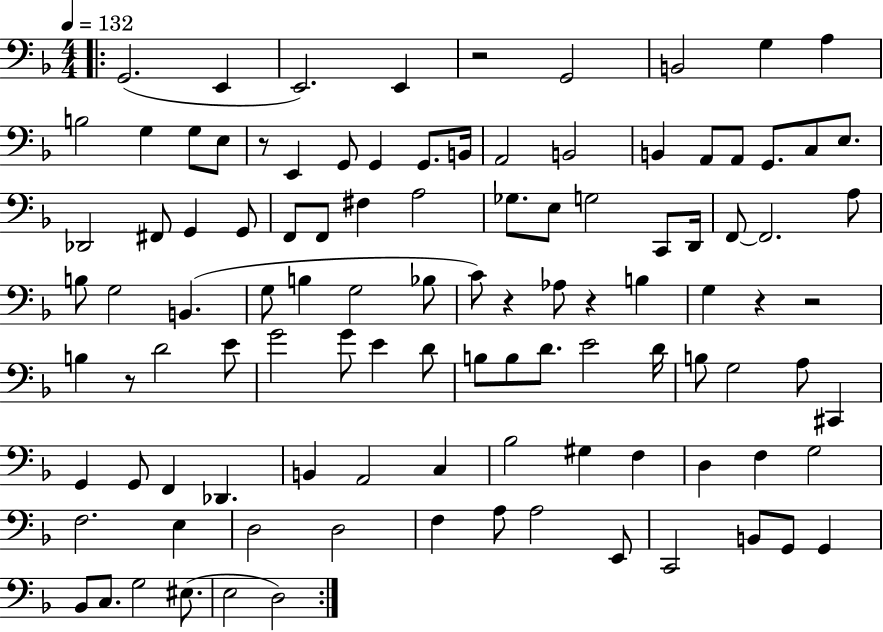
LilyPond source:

{
  \clef bass
  \numericTimeSignature
  \time 4/4
  \key f \major
  \tempo 4 = 132
  \repeat volta 2 { \bar ".|:" g,2.( e,4 | e,2.) e,4 | r2 g,2 | b,2 g4 a4 | \break b2 g4 g8 e8 | r8 e,4 g,8 g,4 g,8. b,16 | a,2 b,2 | b,4 a,8 a,8 g,8. c8 e8. | \break des,2 fis,8 g,4 g,8 | f,8 f,8 fis4 a2 | ges8. e8 g2 c,8 d,16 | f,8~ f,2. a8 | \break b8 g2 b,4.( | g8 b4 g2 bes8 | c'8) r4 aes8 r4 b4 | g4 r4 r2 | \break b4 r8 d'2 e'8 | g'2 g'8 e'4 d'8 | b8 b8 d'8. e'2 d'16 | b8 g2 a8 cis,4 | \break g,4 g,8 f,4 des,4. | b,4 a,2 c4 | bes2 gis4 f4 | d4 f4 g2 | \break f2. e4 | d2 d2 | f4 a8 a2 e,8 | c,2 b,8 g,8 g,4 | \break bes,8 c8. g2 eis8.( | e2 d2) | }
}